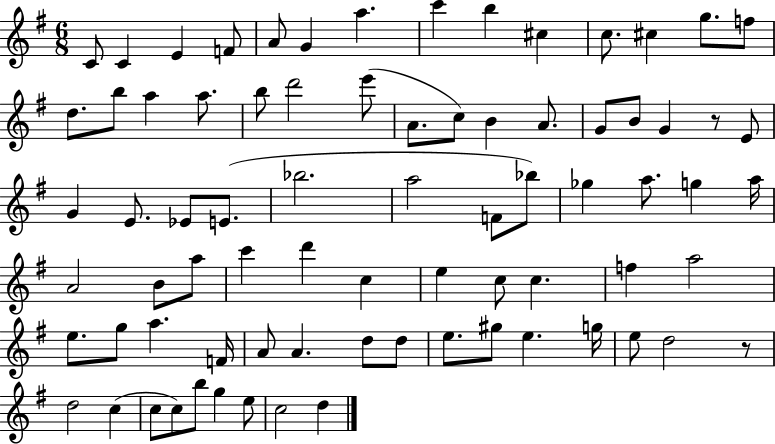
{
  \clef treble
  \numericTimeSignature
  \time 6/8
  \key g \major
  c'8 c'4 e'4 f'8 | a'8 g'4 a''4. | c'''4 b''4 cis''4 | c''8. cis''4 g''8. f''8 | \break d''8. b''8 a''4 a''8. | b''8 d'''2 e'''8( | a'8. c''8) b'4 a'8. | g'8 b'8 g'4 r8 e'8 | \break g'4 e'8. ees'8 e'8.( | bes''2. | a''2 f'8 bes''8) | ges''4 a''8. g''4 a''16 | \break a'2 b'8 a''8 | c'''4 d'''4 c''4 | e''4 c''8 c''4. | f''4 a''2 | \break e''8. g''8 a''4. f'16 | a'8 a'4. d''8 d''8 | e''8. gis''8 e''4. g''16 | e''8 d''2 r8 | \break d''2 c''4( | c''8 c''8) b''8 g''4 e''8 | c''2 d''4 | \bar "|."
}